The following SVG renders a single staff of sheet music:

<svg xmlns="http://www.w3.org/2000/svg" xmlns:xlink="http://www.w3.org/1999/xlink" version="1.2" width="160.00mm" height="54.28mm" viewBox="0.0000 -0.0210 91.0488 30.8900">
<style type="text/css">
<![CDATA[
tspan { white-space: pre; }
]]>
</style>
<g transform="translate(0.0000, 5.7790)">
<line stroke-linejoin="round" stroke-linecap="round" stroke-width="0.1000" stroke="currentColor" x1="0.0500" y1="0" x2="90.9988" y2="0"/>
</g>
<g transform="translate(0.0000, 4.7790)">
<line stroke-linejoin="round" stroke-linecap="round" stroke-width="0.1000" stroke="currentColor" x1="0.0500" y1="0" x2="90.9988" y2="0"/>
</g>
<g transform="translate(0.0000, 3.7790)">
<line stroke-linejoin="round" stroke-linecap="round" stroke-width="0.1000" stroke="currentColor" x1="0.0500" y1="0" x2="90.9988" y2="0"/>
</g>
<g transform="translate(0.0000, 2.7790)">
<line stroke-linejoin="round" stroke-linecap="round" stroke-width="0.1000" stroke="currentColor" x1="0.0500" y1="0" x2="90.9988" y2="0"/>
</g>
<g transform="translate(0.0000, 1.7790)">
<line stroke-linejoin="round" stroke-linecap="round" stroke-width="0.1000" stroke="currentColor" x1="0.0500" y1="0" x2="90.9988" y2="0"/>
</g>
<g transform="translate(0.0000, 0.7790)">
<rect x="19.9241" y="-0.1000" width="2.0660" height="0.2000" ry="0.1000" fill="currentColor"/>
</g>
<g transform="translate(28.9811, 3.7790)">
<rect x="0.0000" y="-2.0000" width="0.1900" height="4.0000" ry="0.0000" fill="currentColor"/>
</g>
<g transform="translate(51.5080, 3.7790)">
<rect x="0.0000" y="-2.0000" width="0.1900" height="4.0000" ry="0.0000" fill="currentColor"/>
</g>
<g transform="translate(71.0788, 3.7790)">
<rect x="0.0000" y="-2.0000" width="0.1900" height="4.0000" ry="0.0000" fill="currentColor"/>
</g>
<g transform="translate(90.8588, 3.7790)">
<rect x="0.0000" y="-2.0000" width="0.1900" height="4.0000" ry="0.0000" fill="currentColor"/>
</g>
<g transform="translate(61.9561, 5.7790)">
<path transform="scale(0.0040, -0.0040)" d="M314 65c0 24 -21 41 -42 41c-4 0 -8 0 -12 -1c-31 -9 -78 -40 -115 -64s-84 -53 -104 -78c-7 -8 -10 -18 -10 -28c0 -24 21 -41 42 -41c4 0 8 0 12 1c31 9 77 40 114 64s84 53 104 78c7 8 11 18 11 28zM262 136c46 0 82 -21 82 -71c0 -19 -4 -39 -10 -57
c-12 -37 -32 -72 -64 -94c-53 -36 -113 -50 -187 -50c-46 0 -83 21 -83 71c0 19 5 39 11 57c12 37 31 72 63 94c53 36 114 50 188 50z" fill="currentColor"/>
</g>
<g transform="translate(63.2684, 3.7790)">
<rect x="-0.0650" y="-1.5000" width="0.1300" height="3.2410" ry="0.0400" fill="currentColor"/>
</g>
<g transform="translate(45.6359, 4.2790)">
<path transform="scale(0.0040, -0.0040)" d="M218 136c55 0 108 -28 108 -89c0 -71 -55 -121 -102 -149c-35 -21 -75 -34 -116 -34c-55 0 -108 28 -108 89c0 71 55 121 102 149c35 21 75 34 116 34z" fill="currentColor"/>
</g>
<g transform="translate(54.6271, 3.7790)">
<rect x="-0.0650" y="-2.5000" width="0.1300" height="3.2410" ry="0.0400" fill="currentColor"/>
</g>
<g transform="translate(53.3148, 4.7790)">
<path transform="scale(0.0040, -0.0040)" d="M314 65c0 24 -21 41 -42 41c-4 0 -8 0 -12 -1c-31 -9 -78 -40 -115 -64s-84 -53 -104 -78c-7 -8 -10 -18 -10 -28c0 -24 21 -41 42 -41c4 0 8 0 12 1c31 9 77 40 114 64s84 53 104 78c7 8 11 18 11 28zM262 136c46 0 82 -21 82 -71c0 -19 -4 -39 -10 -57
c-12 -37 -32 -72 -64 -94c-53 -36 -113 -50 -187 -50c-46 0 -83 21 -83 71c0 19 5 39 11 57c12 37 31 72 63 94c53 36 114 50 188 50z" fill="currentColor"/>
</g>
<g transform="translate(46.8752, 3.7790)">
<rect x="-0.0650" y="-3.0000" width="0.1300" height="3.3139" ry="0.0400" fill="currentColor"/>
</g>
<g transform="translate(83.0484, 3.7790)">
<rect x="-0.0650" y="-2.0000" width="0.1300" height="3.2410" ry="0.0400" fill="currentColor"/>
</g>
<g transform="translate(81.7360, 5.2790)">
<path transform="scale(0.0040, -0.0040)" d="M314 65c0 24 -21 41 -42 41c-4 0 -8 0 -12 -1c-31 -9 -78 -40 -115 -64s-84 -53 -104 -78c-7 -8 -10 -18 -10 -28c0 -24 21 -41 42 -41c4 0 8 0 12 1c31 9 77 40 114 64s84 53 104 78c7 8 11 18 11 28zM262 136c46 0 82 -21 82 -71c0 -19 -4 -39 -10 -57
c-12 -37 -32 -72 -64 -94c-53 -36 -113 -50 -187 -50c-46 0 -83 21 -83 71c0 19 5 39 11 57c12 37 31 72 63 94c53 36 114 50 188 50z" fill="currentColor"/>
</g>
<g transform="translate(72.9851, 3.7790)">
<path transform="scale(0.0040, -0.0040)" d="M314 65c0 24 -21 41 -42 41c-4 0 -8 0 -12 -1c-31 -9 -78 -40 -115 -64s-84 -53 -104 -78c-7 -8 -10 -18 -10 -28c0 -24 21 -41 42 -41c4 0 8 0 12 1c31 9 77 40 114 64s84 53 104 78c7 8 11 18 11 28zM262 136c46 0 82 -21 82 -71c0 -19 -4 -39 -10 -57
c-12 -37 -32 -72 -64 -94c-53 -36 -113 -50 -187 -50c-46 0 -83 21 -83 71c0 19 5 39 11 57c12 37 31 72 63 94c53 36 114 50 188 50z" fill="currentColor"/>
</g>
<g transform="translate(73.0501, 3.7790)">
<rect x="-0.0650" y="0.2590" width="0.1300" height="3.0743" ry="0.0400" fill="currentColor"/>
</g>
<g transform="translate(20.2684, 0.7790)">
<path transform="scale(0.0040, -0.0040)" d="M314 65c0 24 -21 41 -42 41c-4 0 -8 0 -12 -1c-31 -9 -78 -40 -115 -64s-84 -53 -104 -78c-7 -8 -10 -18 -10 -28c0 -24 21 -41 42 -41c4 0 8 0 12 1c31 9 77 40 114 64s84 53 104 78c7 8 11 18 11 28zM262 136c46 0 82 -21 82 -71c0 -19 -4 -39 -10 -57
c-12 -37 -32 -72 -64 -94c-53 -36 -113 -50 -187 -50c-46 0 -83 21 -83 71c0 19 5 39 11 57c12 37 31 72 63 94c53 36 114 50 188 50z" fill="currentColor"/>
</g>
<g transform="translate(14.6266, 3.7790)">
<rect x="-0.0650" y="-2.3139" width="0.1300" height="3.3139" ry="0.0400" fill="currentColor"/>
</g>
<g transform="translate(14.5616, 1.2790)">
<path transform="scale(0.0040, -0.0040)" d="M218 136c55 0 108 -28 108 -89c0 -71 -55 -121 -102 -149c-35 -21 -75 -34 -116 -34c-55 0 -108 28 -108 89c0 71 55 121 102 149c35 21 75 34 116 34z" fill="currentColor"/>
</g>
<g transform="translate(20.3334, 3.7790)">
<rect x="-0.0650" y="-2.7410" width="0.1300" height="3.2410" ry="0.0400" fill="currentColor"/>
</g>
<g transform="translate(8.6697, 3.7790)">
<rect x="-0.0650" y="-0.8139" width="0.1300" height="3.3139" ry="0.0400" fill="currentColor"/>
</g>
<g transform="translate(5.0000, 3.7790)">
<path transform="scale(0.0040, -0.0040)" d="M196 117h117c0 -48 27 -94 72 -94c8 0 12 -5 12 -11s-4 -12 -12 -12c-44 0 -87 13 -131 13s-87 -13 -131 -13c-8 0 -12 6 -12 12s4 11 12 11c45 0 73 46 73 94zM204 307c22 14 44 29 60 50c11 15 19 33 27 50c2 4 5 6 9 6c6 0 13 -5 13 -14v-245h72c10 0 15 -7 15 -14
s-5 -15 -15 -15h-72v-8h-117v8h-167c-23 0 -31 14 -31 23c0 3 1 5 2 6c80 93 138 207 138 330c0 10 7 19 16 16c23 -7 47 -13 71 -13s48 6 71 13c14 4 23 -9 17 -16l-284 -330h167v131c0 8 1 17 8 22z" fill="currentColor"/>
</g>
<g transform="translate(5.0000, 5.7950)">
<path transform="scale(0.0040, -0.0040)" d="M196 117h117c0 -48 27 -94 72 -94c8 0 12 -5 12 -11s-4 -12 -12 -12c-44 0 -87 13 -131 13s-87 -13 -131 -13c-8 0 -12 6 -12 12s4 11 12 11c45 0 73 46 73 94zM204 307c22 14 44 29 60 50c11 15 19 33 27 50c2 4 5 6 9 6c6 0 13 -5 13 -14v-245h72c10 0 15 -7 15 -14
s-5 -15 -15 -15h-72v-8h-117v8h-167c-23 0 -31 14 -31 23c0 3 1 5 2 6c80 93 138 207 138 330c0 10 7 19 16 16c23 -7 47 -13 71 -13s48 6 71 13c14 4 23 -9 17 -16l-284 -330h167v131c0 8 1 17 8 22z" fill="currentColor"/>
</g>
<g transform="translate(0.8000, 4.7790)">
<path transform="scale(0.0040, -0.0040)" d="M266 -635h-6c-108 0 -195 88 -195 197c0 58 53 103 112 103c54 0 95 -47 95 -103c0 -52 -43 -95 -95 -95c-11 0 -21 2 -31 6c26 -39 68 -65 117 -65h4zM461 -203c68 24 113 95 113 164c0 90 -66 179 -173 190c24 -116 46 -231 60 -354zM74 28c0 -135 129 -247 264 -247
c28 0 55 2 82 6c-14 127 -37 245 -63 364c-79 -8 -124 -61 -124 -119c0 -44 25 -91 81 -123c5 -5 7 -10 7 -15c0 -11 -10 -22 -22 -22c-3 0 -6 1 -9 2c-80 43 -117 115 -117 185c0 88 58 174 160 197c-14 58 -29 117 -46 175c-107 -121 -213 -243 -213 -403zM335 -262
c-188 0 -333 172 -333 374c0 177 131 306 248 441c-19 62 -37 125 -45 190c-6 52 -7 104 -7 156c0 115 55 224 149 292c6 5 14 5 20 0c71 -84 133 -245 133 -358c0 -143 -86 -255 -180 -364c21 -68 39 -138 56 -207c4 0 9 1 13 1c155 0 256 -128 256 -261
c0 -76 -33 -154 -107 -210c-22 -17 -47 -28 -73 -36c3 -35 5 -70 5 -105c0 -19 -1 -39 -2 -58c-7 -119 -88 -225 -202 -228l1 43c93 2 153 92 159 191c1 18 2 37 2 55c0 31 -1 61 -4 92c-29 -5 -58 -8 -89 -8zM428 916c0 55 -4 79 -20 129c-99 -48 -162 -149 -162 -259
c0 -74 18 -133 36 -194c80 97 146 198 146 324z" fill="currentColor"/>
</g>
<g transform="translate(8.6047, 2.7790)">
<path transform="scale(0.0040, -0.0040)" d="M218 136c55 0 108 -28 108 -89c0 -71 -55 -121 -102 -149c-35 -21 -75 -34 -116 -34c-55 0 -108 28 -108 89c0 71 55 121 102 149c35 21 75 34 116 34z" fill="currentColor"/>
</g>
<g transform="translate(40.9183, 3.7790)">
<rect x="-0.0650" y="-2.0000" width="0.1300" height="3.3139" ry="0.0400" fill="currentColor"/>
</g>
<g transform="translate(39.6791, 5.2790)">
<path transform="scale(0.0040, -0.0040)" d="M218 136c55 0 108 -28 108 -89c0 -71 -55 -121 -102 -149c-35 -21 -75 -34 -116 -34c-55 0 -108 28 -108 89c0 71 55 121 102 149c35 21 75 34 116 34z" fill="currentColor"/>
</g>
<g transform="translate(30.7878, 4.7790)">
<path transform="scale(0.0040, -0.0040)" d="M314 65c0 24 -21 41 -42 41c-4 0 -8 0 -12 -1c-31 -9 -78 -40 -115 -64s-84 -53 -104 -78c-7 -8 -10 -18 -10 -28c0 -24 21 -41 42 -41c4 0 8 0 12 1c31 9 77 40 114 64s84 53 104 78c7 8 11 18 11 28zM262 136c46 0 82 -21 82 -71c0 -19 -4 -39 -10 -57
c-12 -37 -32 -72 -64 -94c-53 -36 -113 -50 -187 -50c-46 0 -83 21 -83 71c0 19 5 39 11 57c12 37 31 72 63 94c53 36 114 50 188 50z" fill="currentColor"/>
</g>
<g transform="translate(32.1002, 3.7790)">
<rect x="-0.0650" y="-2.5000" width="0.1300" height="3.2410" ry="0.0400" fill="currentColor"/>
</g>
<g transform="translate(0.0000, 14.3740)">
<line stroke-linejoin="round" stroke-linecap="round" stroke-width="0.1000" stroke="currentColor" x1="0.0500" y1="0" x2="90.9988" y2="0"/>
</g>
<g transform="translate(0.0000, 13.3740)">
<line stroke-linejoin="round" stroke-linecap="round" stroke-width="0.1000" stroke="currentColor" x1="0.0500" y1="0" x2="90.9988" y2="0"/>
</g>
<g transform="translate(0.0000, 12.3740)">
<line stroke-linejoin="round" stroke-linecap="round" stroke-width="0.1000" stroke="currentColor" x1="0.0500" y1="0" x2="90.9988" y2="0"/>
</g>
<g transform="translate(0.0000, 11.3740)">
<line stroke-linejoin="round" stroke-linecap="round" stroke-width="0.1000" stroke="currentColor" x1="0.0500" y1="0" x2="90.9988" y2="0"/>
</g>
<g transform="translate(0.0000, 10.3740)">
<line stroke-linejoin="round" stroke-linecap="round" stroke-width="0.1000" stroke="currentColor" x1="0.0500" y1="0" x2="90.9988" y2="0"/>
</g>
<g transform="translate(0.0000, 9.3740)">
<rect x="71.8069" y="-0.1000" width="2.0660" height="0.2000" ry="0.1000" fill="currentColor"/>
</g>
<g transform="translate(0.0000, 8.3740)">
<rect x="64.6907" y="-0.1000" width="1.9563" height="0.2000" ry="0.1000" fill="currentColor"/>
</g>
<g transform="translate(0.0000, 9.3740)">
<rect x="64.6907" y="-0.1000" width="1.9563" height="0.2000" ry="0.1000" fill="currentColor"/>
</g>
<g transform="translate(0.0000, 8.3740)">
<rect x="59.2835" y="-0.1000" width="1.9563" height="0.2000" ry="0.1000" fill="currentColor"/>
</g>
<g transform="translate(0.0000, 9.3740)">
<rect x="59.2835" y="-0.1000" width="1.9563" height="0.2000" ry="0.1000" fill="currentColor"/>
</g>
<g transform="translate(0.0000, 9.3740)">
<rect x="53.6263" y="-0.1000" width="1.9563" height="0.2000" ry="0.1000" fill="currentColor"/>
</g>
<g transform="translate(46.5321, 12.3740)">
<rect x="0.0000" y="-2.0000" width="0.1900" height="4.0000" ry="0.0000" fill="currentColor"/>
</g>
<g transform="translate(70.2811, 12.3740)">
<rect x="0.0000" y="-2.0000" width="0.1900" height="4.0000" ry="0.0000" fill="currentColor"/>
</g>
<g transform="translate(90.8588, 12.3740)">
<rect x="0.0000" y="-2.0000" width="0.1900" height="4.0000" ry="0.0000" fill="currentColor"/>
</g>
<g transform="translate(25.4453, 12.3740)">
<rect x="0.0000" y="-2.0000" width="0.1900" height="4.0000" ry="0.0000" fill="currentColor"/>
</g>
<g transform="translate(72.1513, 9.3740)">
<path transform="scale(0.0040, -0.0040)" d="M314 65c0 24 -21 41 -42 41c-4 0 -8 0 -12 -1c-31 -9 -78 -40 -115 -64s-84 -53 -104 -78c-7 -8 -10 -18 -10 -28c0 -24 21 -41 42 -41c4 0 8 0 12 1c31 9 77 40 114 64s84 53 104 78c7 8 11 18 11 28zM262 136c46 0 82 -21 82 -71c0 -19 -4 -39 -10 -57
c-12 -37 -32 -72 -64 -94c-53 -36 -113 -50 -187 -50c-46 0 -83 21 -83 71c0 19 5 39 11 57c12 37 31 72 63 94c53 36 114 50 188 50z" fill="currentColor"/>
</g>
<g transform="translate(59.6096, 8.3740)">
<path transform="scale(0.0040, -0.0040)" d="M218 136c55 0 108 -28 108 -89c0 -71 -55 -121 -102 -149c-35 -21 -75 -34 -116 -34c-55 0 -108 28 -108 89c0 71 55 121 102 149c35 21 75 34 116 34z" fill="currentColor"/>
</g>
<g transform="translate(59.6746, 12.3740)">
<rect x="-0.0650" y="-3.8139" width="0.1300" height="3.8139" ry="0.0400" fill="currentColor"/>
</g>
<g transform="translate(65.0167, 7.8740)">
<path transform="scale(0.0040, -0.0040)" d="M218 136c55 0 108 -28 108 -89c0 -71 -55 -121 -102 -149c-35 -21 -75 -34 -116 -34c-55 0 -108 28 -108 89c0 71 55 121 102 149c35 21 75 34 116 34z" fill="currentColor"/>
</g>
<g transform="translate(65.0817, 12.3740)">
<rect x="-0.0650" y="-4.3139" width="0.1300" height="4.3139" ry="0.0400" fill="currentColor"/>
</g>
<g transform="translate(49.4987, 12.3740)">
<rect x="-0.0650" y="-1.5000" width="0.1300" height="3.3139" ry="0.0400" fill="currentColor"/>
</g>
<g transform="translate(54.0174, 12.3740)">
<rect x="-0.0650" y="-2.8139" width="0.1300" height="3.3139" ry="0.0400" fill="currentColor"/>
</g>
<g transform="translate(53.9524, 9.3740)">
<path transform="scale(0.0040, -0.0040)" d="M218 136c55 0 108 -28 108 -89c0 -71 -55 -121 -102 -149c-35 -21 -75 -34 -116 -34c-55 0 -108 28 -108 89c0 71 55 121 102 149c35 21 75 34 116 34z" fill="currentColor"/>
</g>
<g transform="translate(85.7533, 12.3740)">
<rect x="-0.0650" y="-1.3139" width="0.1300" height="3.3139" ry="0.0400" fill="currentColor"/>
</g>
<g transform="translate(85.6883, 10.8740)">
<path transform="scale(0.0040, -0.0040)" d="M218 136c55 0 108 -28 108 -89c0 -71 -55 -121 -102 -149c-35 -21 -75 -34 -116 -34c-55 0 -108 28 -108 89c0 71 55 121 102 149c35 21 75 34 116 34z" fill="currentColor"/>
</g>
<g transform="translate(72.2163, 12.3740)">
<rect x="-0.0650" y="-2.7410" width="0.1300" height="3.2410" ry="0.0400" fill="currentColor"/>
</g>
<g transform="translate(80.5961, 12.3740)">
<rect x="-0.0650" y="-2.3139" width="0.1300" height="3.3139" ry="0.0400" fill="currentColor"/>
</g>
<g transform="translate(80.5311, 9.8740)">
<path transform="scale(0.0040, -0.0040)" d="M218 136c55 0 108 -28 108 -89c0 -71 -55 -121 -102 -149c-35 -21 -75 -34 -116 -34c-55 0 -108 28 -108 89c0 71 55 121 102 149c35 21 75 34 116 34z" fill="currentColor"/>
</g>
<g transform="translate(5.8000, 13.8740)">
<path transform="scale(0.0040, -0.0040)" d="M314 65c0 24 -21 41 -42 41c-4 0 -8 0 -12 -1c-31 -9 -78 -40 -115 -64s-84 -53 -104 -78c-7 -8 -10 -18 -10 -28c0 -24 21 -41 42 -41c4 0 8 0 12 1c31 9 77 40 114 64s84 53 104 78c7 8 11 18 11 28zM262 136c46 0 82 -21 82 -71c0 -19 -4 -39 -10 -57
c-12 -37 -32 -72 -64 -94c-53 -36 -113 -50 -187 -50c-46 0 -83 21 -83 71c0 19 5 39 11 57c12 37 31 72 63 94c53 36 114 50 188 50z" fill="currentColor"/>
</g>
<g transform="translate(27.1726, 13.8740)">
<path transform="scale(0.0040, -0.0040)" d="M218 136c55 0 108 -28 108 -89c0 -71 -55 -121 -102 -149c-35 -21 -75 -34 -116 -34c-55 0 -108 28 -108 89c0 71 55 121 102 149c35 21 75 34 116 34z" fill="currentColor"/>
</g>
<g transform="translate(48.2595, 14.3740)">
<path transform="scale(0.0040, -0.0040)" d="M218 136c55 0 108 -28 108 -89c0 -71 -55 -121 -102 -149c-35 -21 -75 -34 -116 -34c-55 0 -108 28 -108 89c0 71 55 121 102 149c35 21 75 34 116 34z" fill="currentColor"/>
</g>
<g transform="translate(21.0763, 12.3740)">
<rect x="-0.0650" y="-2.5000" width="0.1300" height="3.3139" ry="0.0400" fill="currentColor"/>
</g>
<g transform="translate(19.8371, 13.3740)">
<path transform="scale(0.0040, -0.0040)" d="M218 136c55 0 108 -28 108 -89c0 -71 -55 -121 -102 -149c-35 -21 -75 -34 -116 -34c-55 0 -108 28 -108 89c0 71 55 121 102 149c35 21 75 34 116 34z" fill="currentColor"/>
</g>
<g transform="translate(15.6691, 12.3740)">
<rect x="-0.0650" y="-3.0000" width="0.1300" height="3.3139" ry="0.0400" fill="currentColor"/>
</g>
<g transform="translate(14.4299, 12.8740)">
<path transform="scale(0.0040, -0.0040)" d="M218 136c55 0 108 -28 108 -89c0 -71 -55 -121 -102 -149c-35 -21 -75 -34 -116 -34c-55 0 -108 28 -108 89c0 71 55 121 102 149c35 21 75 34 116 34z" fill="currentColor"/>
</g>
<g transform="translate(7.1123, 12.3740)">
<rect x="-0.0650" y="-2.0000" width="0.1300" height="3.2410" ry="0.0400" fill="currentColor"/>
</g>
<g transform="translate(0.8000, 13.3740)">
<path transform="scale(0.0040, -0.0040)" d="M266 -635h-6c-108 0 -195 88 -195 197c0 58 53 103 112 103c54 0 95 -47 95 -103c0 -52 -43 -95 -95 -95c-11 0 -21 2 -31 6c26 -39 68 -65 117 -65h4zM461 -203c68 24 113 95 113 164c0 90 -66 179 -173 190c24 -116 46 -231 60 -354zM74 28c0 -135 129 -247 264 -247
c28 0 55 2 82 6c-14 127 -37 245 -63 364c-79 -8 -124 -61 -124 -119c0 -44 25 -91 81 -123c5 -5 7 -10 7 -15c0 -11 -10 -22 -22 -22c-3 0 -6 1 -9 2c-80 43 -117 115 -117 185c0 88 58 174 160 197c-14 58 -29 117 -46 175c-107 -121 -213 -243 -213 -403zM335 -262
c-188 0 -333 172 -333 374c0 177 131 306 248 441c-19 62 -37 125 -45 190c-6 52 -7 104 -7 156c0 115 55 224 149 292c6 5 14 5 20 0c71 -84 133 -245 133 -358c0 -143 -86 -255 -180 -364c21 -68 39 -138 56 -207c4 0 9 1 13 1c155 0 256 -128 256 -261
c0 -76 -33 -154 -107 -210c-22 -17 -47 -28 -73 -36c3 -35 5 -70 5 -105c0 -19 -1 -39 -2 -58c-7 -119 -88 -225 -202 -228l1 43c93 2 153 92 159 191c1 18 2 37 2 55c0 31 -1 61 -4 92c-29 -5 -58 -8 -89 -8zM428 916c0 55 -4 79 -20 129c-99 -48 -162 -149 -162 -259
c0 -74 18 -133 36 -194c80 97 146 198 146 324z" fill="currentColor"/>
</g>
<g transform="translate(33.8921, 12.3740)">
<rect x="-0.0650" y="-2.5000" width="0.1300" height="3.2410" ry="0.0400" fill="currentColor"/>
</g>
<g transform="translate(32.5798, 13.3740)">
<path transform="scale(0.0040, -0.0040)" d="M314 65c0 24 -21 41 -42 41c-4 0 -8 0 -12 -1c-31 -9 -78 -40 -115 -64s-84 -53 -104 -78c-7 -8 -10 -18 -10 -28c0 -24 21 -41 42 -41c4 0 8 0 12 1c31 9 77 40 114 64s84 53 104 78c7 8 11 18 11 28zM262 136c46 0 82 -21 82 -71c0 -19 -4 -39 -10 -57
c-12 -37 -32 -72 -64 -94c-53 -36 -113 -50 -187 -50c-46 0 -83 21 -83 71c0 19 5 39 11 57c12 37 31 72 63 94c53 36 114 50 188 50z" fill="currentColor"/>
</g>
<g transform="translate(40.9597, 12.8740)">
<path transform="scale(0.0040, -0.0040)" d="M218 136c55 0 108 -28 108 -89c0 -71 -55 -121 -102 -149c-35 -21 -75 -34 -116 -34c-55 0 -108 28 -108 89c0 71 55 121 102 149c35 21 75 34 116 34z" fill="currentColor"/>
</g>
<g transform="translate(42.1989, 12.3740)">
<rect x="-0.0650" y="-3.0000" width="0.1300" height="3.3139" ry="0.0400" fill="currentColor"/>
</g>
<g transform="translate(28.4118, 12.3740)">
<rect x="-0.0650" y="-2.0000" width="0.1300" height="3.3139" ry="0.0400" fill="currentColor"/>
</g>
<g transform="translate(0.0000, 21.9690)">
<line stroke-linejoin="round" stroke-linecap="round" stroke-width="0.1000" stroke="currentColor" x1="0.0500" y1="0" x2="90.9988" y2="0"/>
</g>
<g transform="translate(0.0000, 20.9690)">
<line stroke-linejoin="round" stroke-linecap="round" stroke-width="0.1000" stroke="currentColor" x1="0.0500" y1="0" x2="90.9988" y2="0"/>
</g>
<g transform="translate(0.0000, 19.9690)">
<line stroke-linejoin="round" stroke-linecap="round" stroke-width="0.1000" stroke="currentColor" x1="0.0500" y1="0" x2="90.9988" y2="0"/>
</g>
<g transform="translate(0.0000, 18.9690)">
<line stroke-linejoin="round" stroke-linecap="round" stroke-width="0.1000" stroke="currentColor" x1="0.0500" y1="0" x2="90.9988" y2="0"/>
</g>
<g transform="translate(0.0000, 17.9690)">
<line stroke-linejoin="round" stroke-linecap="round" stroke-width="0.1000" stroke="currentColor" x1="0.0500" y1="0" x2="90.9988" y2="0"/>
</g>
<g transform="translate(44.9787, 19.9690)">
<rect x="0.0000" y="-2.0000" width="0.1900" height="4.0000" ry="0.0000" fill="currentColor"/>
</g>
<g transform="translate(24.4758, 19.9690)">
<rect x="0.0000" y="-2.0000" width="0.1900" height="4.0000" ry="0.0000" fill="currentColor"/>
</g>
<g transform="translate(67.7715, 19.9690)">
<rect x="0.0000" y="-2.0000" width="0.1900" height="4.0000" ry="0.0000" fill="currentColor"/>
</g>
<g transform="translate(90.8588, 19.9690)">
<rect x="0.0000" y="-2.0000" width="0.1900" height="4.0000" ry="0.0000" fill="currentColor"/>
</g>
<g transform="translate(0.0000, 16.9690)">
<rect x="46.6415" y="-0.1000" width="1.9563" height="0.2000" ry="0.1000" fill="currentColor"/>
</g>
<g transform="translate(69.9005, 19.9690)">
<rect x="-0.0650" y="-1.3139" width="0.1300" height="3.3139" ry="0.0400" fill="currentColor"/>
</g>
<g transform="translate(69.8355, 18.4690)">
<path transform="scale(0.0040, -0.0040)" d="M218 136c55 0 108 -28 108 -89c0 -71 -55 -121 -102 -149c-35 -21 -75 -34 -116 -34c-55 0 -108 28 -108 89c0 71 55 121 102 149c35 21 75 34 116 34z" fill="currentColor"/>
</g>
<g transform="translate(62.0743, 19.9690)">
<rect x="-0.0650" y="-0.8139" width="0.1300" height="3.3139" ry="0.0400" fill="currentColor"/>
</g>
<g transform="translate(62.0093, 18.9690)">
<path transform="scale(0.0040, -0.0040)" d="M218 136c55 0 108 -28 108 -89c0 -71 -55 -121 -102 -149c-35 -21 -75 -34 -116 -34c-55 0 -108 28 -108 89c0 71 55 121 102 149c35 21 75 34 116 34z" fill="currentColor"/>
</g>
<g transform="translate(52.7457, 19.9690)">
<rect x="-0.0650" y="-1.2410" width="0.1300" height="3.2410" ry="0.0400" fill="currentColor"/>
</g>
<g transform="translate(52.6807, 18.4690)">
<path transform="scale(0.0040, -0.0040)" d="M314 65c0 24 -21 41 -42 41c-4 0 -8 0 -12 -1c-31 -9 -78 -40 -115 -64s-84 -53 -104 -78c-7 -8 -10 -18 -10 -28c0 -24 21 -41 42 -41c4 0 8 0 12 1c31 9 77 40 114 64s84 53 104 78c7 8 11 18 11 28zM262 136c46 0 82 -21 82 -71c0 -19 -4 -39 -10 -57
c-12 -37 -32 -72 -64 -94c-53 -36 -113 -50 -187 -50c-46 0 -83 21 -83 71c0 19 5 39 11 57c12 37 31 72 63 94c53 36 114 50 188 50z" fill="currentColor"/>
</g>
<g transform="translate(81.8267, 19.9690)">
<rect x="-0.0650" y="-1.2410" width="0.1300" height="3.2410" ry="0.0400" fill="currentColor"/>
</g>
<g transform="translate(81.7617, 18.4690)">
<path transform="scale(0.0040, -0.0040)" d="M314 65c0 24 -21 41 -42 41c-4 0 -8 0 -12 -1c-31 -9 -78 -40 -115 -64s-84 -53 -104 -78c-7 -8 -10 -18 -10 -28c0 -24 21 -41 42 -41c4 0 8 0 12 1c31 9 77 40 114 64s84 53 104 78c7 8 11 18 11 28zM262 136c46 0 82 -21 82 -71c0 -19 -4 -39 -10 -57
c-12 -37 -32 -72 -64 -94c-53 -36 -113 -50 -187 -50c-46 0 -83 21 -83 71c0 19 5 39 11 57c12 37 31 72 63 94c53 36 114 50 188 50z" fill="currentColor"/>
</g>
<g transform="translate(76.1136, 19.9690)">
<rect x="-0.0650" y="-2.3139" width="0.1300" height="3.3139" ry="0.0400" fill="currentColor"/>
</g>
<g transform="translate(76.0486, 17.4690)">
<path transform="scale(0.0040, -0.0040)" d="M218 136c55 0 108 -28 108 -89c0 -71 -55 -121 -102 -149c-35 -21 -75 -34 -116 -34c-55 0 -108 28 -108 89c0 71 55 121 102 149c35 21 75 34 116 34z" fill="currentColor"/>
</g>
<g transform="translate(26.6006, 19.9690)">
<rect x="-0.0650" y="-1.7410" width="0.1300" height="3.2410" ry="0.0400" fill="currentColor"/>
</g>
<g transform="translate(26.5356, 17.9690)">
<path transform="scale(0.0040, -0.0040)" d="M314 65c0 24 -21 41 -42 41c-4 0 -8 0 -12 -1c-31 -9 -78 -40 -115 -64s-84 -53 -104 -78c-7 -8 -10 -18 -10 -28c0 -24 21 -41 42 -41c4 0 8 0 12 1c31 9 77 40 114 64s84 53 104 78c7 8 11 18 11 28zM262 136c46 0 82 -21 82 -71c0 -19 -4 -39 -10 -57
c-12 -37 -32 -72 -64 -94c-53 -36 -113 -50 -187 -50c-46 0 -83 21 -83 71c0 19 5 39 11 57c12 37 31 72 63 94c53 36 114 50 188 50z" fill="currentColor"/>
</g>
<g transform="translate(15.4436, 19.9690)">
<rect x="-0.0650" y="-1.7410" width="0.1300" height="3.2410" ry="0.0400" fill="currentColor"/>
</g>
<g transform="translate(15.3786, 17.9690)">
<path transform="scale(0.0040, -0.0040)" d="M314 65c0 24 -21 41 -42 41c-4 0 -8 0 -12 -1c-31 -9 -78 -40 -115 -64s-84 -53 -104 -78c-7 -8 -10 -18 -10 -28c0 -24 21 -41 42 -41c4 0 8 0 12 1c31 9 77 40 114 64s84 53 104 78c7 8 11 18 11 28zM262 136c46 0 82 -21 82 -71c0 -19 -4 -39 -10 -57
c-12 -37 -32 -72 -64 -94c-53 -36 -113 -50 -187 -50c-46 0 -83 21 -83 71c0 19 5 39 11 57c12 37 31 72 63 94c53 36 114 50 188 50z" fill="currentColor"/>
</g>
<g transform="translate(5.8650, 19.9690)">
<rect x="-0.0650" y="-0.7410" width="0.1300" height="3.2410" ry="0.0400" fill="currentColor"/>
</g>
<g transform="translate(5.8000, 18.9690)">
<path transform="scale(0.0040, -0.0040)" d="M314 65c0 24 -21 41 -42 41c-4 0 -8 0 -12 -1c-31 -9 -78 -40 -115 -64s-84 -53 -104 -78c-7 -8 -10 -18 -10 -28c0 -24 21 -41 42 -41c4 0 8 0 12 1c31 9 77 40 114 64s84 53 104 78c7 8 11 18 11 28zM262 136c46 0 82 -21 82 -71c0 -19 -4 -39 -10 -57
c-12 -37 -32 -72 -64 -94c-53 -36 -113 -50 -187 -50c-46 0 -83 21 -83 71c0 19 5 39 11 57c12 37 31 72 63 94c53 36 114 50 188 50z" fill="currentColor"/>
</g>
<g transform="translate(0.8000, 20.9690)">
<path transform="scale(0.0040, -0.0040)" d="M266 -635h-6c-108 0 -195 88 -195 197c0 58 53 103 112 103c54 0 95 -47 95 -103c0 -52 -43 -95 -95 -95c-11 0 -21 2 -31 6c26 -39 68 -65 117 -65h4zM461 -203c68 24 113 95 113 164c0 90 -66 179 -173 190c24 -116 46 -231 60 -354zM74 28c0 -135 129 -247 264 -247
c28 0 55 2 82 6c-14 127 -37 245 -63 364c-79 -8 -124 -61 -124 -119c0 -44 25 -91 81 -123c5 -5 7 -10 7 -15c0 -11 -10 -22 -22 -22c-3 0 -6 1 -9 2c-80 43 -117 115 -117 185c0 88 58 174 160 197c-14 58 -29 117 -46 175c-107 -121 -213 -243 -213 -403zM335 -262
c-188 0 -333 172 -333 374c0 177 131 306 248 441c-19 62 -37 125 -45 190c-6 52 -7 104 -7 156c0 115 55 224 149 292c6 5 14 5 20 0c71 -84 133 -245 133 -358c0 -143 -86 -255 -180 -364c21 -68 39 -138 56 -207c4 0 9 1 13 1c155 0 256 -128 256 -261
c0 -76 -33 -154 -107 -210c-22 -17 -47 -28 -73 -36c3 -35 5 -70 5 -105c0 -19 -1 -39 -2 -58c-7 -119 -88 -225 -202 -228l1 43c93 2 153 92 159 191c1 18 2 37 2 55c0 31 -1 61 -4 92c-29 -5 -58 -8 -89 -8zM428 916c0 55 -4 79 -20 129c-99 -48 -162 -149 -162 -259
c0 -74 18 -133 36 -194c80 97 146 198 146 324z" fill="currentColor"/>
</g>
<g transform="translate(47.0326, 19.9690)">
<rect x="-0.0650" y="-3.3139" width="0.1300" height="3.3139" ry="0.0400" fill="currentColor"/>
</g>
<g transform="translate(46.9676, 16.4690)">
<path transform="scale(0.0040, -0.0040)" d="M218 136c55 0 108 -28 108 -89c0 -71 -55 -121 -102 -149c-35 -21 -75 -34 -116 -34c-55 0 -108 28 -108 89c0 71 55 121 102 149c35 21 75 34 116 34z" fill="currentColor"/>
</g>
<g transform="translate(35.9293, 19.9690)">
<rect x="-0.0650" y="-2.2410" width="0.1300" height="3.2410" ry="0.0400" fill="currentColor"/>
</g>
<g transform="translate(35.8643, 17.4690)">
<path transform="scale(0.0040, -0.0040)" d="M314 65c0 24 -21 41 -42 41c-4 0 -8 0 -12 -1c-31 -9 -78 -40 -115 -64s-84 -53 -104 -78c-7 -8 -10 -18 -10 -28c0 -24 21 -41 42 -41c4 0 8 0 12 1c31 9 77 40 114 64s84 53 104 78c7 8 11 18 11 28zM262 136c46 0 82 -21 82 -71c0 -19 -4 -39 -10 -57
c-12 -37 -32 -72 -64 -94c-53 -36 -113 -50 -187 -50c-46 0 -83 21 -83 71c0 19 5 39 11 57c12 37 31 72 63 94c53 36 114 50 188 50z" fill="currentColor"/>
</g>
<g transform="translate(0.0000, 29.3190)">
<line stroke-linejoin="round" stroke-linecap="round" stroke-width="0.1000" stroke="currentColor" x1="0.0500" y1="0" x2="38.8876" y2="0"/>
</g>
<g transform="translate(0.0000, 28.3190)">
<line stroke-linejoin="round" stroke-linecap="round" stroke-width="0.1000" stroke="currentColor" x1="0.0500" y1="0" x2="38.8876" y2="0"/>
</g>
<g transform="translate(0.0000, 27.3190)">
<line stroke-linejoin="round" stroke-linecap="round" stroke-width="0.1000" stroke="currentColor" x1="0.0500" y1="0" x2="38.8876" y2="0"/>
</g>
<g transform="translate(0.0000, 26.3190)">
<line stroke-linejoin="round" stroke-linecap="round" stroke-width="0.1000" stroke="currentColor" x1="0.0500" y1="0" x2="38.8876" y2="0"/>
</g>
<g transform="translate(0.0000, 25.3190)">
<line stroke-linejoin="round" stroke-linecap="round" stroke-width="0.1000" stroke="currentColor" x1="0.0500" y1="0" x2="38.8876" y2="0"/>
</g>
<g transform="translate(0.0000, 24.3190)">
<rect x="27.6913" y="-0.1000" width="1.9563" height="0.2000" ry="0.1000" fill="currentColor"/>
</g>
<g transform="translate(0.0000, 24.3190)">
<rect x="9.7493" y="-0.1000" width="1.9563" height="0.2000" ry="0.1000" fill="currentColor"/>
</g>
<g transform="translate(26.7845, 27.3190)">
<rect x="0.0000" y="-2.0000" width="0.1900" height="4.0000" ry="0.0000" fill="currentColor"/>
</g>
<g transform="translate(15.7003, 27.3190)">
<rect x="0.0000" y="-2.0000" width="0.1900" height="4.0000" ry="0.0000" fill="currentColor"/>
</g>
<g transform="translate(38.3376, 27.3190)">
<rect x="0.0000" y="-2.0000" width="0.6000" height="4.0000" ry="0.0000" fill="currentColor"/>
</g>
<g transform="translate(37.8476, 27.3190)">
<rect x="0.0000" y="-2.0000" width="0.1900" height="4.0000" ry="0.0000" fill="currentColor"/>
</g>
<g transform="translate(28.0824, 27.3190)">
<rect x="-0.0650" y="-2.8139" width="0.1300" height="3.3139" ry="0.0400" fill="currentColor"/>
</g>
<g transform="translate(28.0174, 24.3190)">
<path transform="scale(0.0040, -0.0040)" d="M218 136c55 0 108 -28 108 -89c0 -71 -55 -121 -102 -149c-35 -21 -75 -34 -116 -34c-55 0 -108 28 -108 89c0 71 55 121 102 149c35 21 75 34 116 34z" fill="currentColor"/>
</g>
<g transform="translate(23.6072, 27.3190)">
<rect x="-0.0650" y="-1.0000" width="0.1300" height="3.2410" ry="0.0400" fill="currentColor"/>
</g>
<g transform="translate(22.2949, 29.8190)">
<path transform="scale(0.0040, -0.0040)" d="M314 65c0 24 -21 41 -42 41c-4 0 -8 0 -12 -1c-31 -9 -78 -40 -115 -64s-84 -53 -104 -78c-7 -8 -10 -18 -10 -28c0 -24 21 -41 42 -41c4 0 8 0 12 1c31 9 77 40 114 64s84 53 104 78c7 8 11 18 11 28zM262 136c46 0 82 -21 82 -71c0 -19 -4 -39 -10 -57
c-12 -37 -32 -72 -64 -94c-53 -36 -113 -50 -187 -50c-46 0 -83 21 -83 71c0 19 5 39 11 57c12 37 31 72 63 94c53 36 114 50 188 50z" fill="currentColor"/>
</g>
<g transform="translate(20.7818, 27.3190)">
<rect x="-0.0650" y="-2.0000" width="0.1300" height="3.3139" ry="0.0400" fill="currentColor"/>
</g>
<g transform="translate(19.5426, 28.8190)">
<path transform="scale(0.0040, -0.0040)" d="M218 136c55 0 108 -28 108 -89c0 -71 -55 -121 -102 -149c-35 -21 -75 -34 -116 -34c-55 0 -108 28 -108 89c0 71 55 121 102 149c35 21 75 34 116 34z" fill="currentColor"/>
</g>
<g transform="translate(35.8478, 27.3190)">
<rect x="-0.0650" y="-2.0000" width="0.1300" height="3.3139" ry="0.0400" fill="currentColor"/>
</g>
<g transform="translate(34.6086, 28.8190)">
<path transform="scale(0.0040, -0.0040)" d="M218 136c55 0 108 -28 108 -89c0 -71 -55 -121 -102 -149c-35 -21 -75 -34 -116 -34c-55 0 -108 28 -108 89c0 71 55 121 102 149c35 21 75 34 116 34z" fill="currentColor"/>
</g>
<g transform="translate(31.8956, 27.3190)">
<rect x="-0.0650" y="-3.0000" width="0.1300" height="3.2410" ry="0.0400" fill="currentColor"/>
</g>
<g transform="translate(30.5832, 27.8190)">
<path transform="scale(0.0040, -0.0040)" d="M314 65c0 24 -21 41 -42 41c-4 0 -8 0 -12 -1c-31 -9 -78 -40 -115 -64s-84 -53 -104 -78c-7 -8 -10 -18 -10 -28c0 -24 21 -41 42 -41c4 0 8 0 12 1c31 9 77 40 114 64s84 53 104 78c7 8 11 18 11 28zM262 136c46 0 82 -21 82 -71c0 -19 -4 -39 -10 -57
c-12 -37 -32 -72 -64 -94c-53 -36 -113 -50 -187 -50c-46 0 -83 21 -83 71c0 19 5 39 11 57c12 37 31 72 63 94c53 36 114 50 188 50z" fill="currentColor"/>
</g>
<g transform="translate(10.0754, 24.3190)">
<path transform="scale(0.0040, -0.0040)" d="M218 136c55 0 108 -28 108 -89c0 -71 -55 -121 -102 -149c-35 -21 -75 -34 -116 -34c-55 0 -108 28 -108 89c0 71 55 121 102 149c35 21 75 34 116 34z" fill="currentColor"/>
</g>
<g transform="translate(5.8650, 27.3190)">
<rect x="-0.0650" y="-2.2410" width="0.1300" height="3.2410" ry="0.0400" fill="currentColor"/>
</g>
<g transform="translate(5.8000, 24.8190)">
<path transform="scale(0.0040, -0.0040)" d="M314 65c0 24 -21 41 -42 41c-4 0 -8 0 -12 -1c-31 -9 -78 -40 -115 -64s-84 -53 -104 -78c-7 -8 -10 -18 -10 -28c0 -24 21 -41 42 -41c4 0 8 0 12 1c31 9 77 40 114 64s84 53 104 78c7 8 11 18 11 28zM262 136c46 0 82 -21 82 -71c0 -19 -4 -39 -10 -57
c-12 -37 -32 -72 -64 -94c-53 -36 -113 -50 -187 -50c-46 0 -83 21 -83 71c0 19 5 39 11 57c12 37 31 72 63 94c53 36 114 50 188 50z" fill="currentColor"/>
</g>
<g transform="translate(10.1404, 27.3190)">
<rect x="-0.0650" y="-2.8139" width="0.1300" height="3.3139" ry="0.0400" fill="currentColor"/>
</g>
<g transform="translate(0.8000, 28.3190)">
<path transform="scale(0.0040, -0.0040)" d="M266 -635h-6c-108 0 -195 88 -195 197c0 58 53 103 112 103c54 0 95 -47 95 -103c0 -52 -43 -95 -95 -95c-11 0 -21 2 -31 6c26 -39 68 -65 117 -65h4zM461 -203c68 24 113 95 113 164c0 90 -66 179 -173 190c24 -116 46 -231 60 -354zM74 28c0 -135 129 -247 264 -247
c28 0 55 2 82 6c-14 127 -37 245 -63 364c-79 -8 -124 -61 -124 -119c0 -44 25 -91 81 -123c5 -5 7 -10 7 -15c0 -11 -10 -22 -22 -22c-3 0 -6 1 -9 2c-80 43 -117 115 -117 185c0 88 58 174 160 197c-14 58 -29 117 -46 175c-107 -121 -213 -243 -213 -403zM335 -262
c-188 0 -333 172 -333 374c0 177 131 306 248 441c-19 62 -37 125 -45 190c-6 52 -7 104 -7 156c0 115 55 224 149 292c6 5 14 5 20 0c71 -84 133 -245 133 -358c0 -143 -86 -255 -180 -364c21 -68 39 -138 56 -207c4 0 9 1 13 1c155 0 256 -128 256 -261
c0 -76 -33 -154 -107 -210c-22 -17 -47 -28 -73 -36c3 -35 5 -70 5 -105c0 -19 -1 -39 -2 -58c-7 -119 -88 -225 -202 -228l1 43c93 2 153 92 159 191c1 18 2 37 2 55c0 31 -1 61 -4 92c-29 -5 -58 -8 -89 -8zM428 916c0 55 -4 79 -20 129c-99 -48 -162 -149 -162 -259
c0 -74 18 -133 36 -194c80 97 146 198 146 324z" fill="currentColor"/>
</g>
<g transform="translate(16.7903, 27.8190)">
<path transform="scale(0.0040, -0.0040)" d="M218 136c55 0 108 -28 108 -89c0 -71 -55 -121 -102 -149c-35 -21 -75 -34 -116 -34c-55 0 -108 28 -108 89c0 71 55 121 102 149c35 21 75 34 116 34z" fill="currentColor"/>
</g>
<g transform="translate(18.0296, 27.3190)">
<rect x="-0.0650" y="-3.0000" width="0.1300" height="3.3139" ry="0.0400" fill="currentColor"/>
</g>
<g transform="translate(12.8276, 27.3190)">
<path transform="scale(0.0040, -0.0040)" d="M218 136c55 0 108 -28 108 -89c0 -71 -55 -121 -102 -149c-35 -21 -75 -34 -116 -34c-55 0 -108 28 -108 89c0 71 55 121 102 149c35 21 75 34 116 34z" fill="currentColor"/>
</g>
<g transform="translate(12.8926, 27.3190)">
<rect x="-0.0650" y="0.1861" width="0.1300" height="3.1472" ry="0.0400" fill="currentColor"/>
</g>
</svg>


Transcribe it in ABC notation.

X:1
T:
M:4/4
L:1/8
K:C
d2 g2 a4 | G4 F2 A2 | G4 E4 | B4 F4 |
F4 A2 G2 | F2 G4 A2 | E2 a2 c'2 d'2 | a4 g2 e2 |
d4 f4 | f4 g4 | b2 e4 d2 | e2 g2 e4 |
g4 a2 B2 | A2 F2 D4 | a2 A4 F2 |]